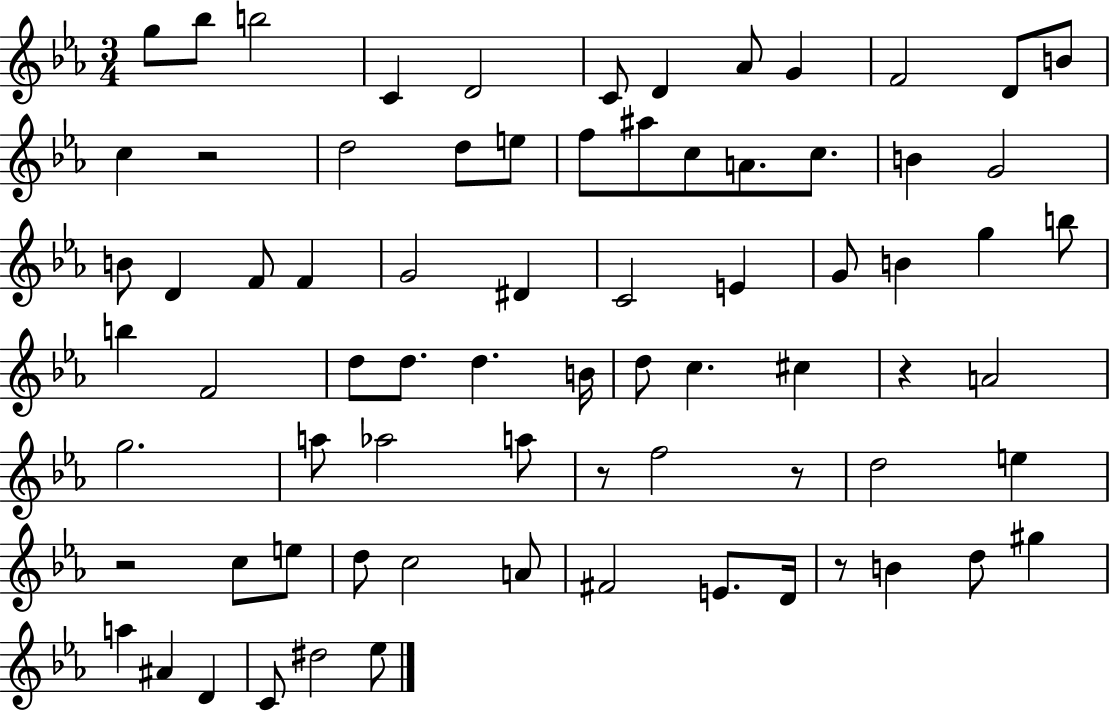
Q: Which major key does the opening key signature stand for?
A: Eb major